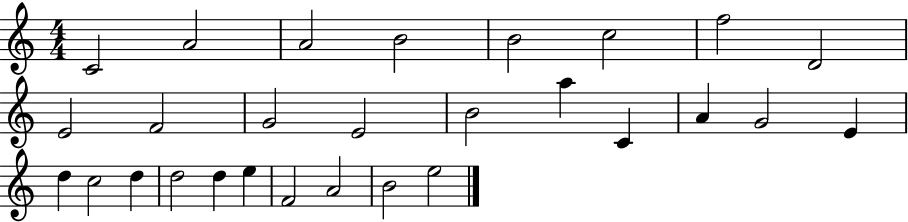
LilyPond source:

{
  \clef treble
  \numericTimeSignature
  \time 4/4
  \key c \major
  c'2 a'2 | a'2 b'2 | b'2 c''2 | f''2 d'2 | \break e'2 f'2 | g'2 e'2 | b'2 a''4 c'4 | a'4 g'2 e'4 | \break d''4 c''2 d''4 | d''2 d''4 e''4 | f'2 a'2 | b'2 e''2 | \break \bar "|."
}